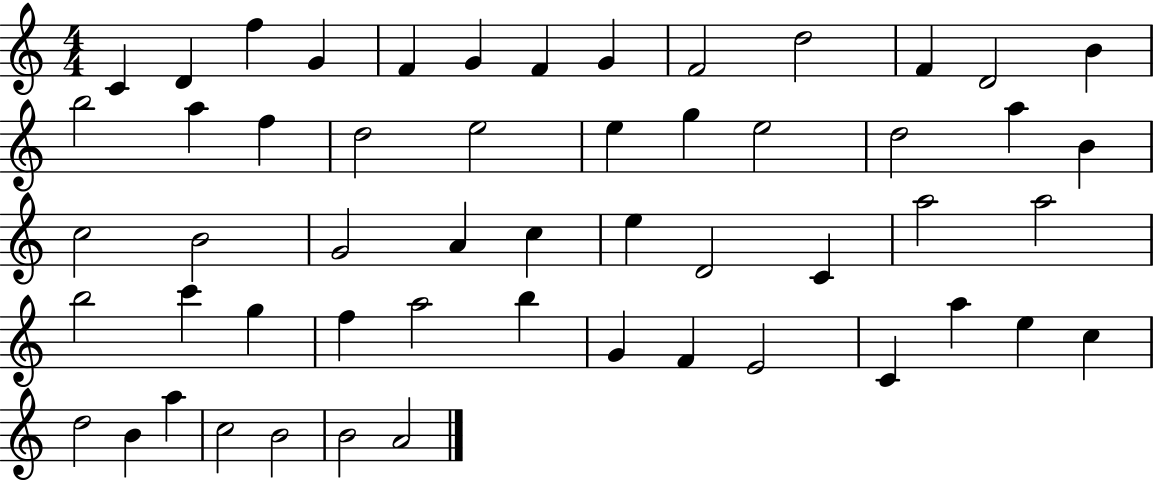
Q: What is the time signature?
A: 4/4